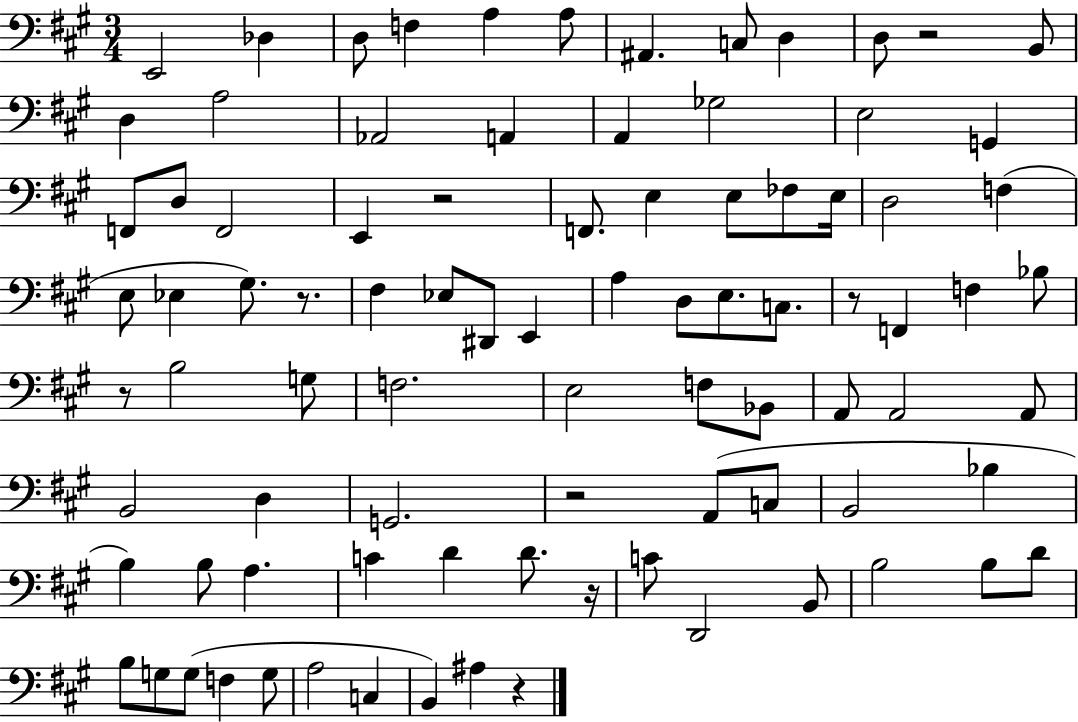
X:1
T:
M:3/4
L:1/8
K:A clef=bass
E,,4 _D,2 | D, =F,2 A,2 A, | ^A,,3 =C, D,2 | D, z4 B,, |
D,2 A,4 | _A,,4 =A,,2 | A,,2 _G,4 | E,4 =G,,2 |
=F,, D, =F,,4 | E,,2 z4 | =F,,3/2 E,2 E, _F, E,/2 | D,4 (=F,2 |
E, _E,2 G,3/2) z3/2 | F,2 _E, ^D,, =E,,2 | A,2 D, E,3/2 =C,3/2 | z =F,,2 =F,2 _B, |
z B,4 =G, | =F,6 | E,4 =F, _B,, | A,, A,,4 A,, |
B,,4 D,2 | =G,,6 | z4 (A,, =C, | B,,4 _B,2 |
B,2) B, A,3 | =C2 D2 D3/2 z/2 | =C D,,4 B,, | B,4 B, D |
B, =G, (=G, =F,2 =G, | A,4 =C,2 | B,,2) ^A,2 z2 |]